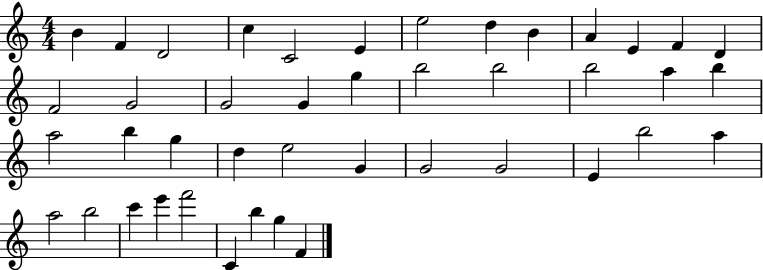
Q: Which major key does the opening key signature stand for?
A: C major